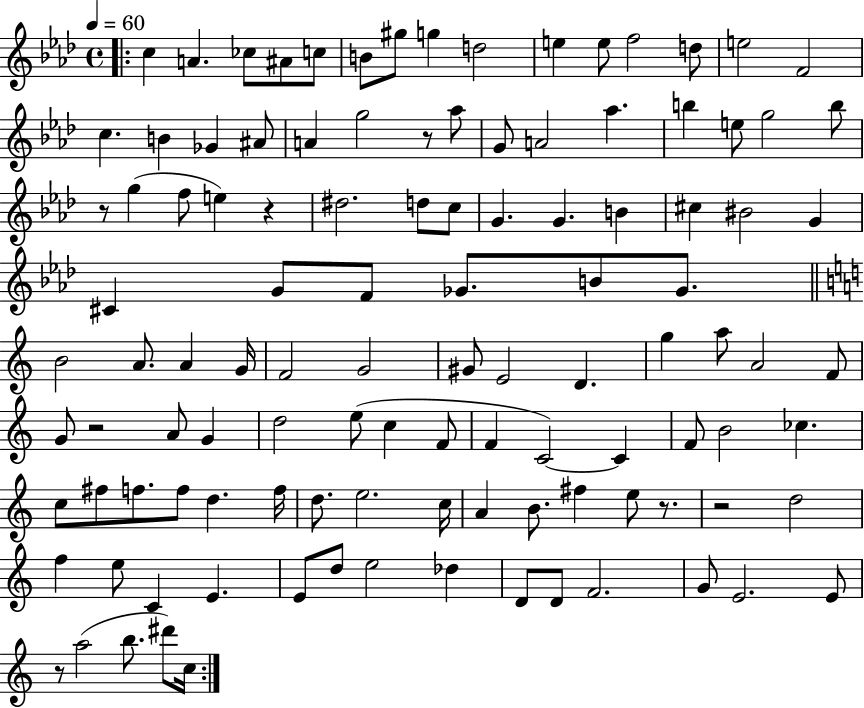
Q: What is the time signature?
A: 4/4